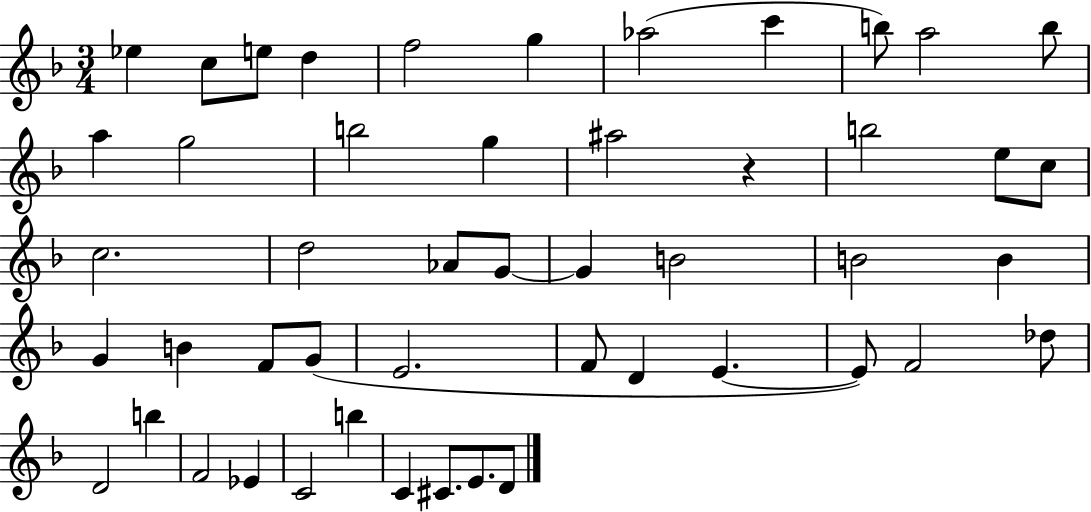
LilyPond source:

{
  \clef treble
  \numericTimeSignature
  \time 3/4
  \key f \major
  ees''4 c''8 e''8 d''4 | f''2 g''4 | aes''2( c'''4 | b''8) a''2 b''8 | \break a''4 g''2 | b''2 g''4 | ais''2 r4 | b''2 e''8 c''8 | \break c''2. | d''2 aes'8 g'8~ | g'4 b'2 | b'2 b'4 | \break g'4 b'4 f'8 g'8( | e'2. | f'8 d'4 e'4.~ | e'8) f'2 des''8 | \break d'2 b''4 | f'2 ees'4 | c'2 b''4 | c'4 cis'8. e'8. d'8 | \break \bar "|."
}